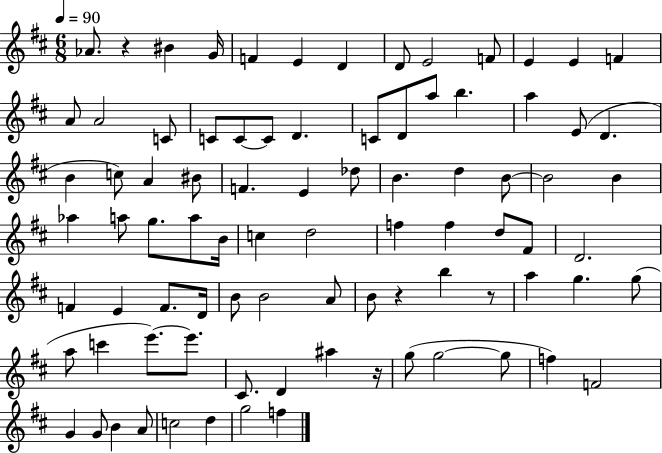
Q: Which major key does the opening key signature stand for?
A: D major